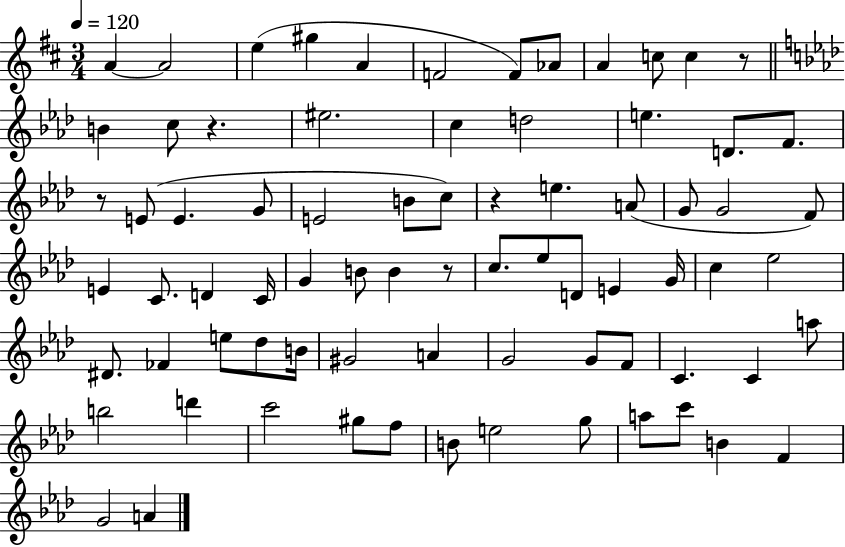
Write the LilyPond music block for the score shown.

{
  \clef treble
  \numericTimeSignature
  \time 3/4
  \key d \major
  \tempo 4 = 120
  a'4~ a'2 | e''4( gis''4 a'4 | f'2 f'8) aes'8 | a'4 c''8 c''4 r8 | \break \bar "||" \break \key aes \major b'4 c''8 r4. | eis''2. | c''4 d''2 | e''4. d'8. f'8. | \break r8 e'8( e'4. g'8 | e'2 b'8 c''8) | r4 e''4. a'8( | g'8 g'2 f'8) | \break e'4 c'8. d'4 c'16 | g'4 b'8 b'4 r8 | c''8. ees''8 d'8 e'4 g'16 | c''4 ees''2 | \break dis'8. fes'4 e''8 des''8 b'16 | gis'2 a'4 | g'2 g'8 f'8 | c'4. c'4 a''8 | \break b''2 d'''4 | c'''2 gis''8 f''8 | b'8 e''2 g''8 | a''8 c'''8 b'4 f'4 | \break g'2 a'4 | \bar "|."
}